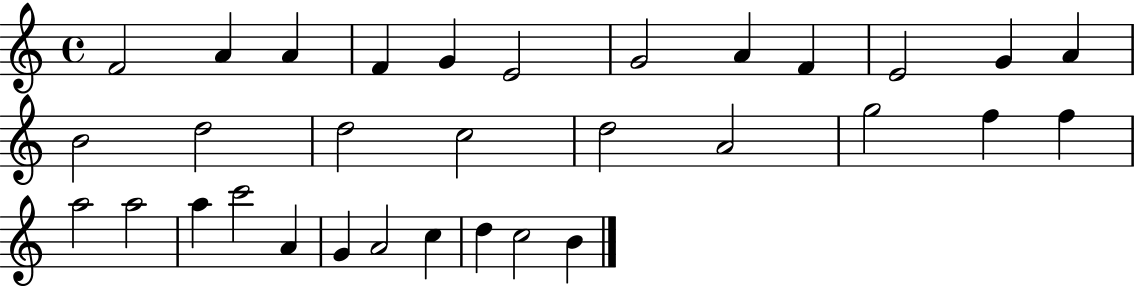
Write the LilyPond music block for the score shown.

{
  \clef treble
  \time 4/4
  \defaultTimeSignature
  \key c \major
  f'2 a'4 a'4 | f'4 g'4 e'2 | g'2 a'4 f'4 | e'2 g'4 a'4 | \break b'2 d''2 | d''2 c''2 | d''2 a'2 | g''2 f''4 f''4 | \break a''2 a''2 | a''4 c'''2 a'4 | g'4 a'2 c''4 | d''4 c''2 b'4 | \break \bar "|."
}